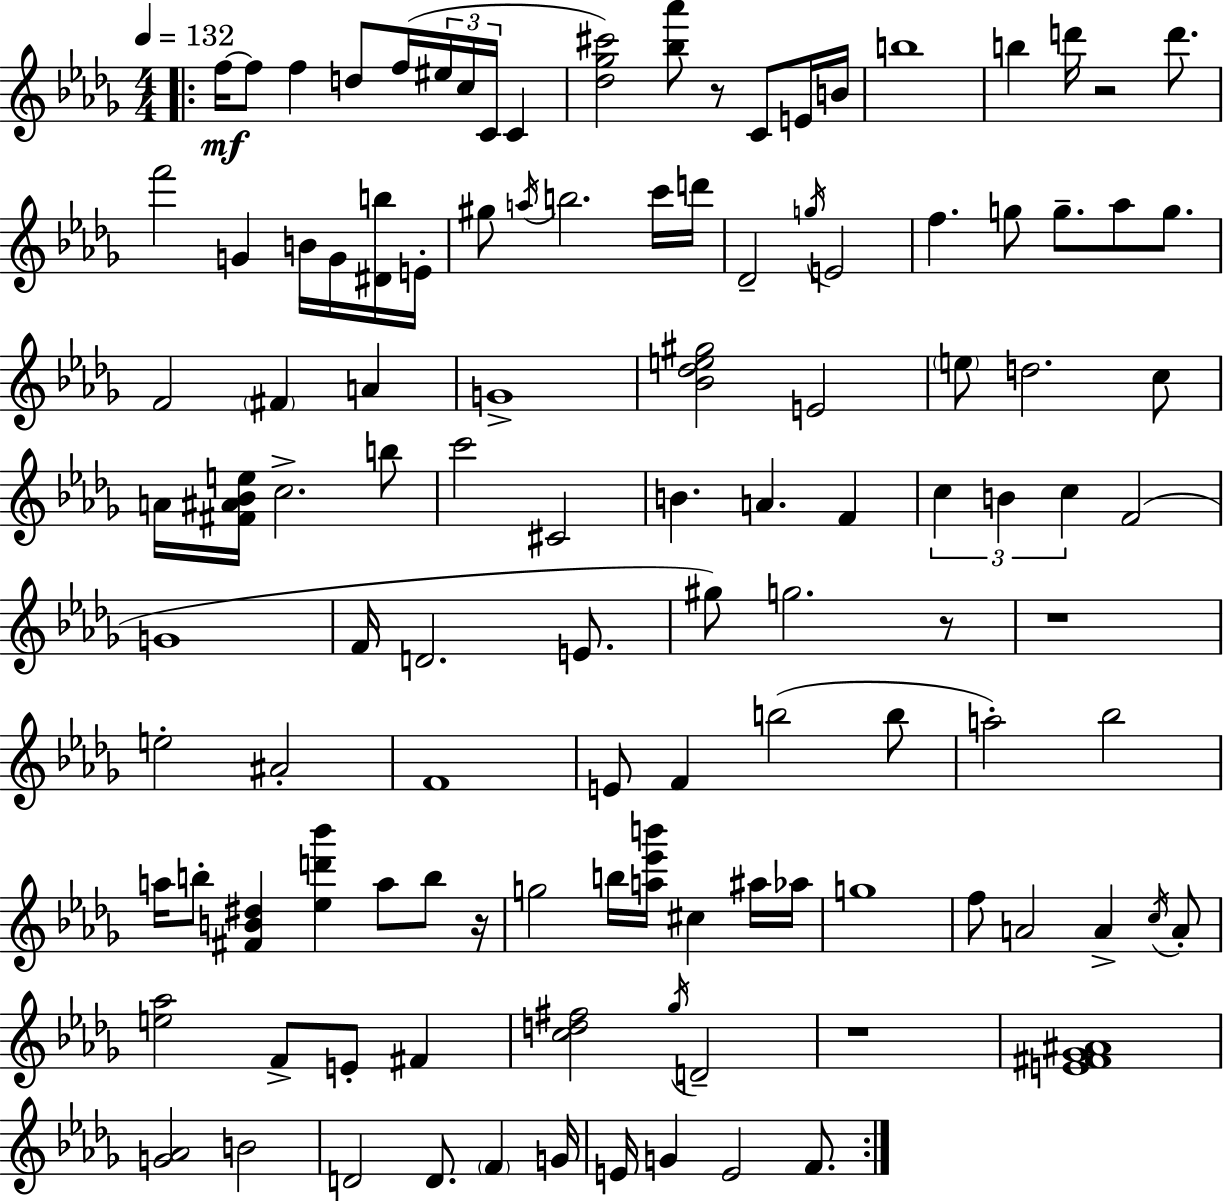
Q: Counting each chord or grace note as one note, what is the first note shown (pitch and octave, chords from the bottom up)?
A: F5